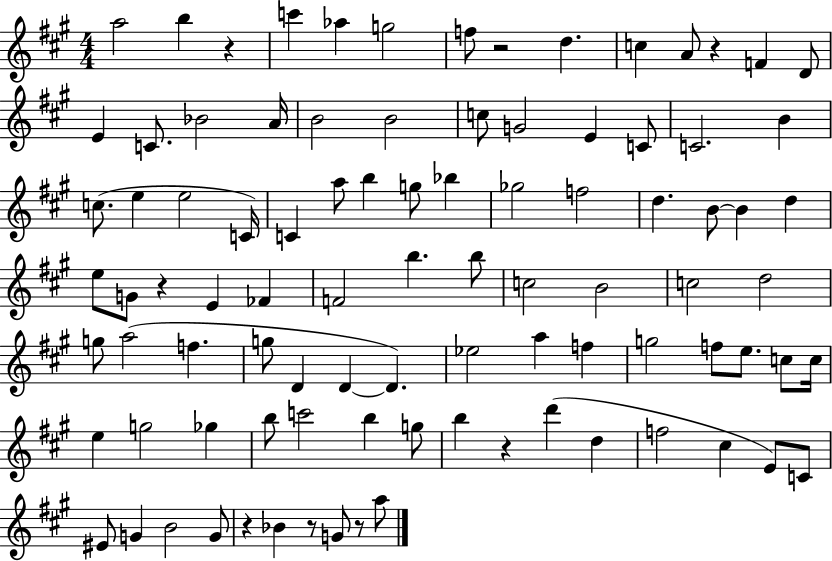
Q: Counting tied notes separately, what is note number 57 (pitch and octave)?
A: Eb5